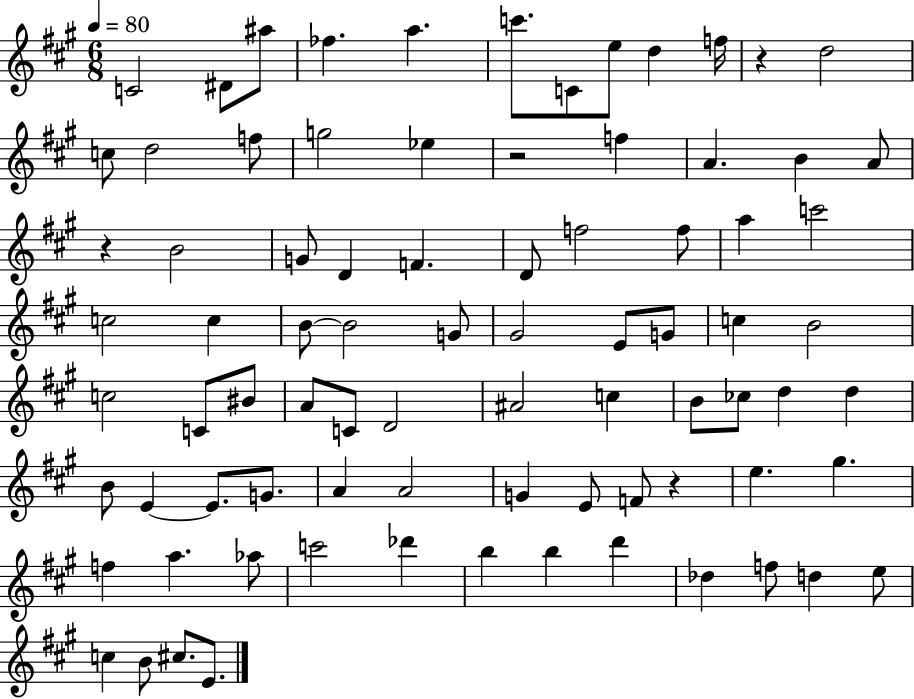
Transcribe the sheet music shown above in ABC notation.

X:1
T:
M:6/8
L:1/8
Q:1/4=80
K:A
=C4 ^D ^a | _f3 a3 | =c'3/2 =C e d2 =f/2 | z2 d4 |
=c d4 =f | =g4 _e2 | z4 =f2 | A3 B2 A |
z2 B4 | =G D2 =F3 | D =f4 =f | a2 =c'4 |
=c4 =c2 | B- B4 =G | G4 E =G | =c2 B4 |
=c4 =C ^B | A =C D4 | ^A4 =c2 | B _c d2 d2 |
B E2- E3/2 =G3/2 | A2 A4 | =G2 E =F z2 | e3 g3 |
=f2 a3 _a | =c'4 _d'2 | b2 b2 d'2 | _d2 =f =d2 e |
=c2 B ^c3/2 E3/2 |]